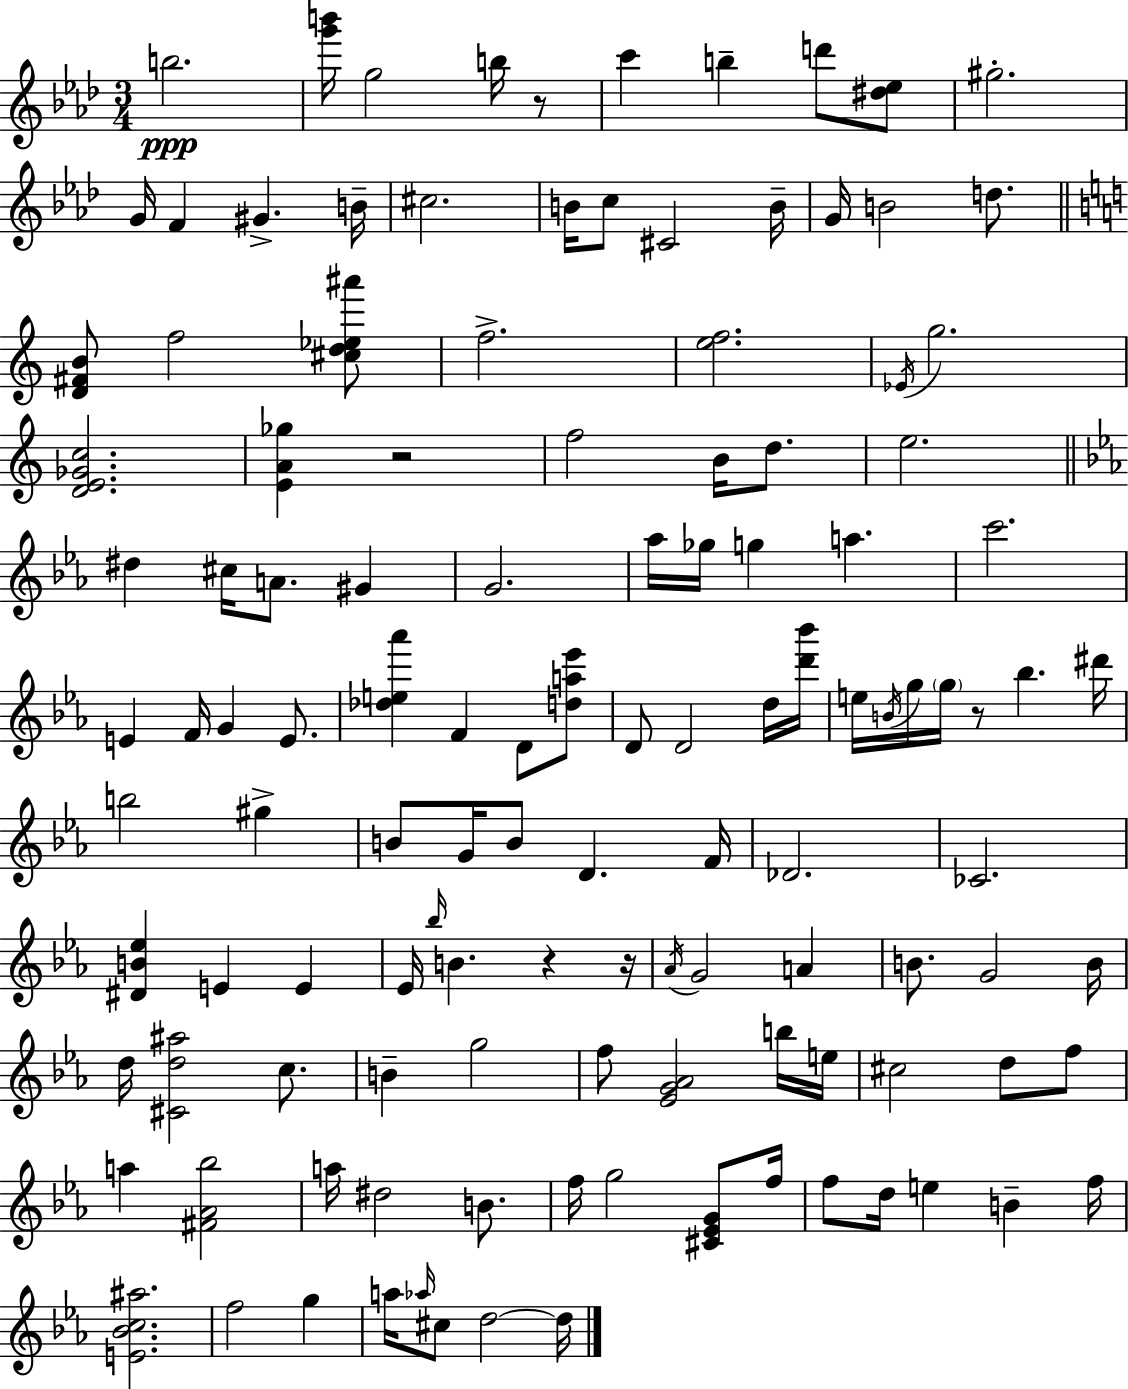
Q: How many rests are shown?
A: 5